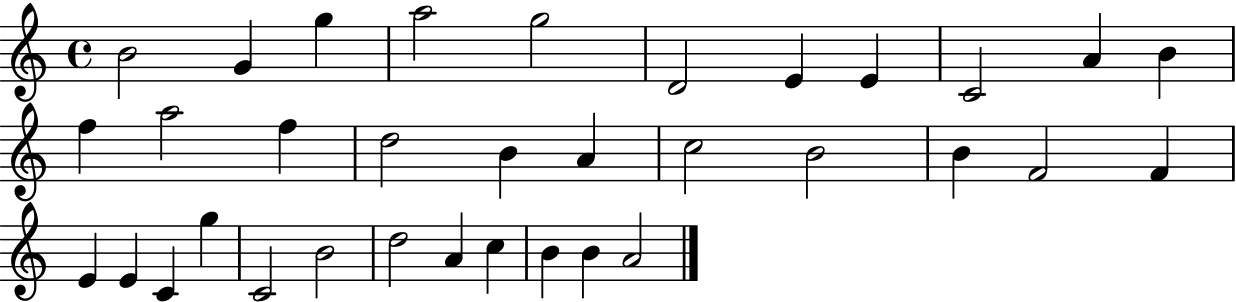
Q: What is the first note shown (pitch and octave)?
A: B4